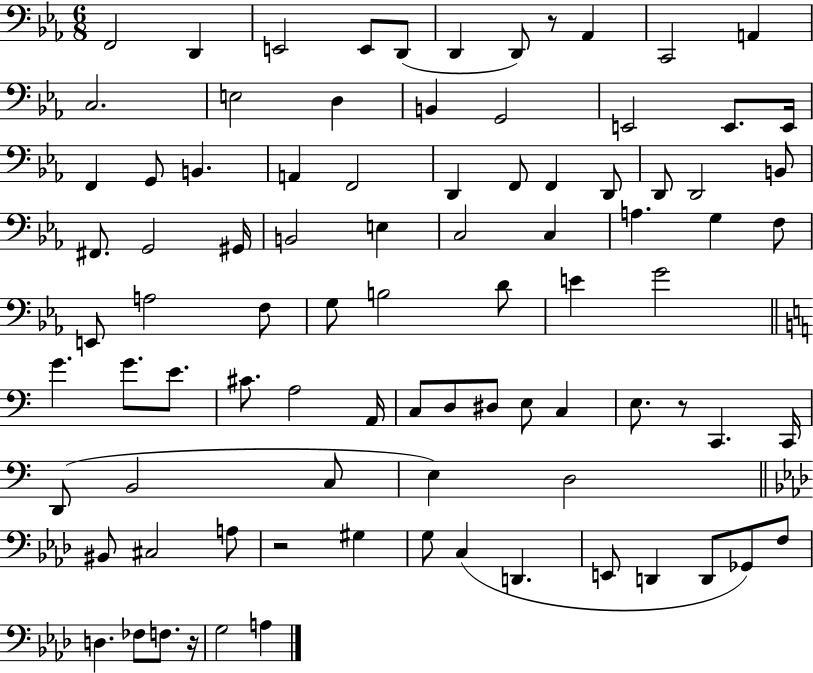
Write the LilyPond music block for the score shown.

{
  \clef bass
  \numericTimeSignature
  \time 6/8
  \key ees \major
  f,2 d,4 | e,2 e,8 d,8( | d,4 d,8) r8 aes,4 | c,2 a,4 | \break c2. | e2 d4 | b,4 g,2 | e,2 e,8. e,16 | \break f,4 g,8 b,4. | a,4 f,2 | d,4 f,8 f,4 d,8 | d,8 d,2 b,8 | \break fis,8. g,2 gis,16 | b,2 e4 | c2 c4 | a4. g4 f8 | \break e,8 a2 f8 | g8 b2 d'8 | e'4 g'2 | \bar "||" \break \key c \major g'4. g'8. e'8. | cis'8. a2 a,16 | c8 d8 dis8 e8 c4 | e8. r8 c,4. c,16 | \break d,8( b,2 c8 | e4) d2 | \bar "||" \break \key aes \major bis,8 cis2 a8 | r2 gis4 | g8 c4( d,4. | e,8 d,4 d,8 ges,8) f8 | \break d4. fes8 f8. r16 | g2 a4 | \bar "|."
}